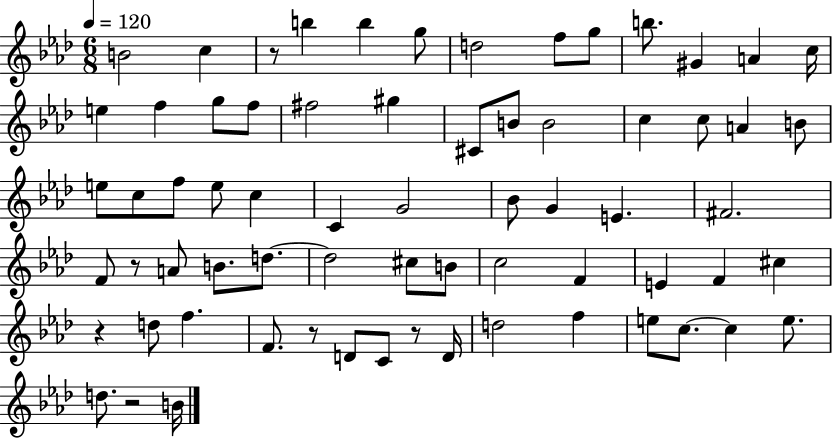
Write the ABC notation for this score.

X:1
T:
M:6/8
L:1/8
Q:1/4=120
K:Ab
=B4 c2 | z =b2 =b2 g | =d4 f g | =b3/2 ^G2 =A2 c/2 |
=e2 f2 g f | ^f4 ^g2 | ^C =B =B4 | c2 c =A2 =B |
=e c f =e c2 | C2 G4 | B G2 =E3 | ^F6 |
F z =A =B3/2 =d3/2- | =d4 ^c =B | c4 F2 | =E2 F2 ^c2 |
z2 =d f3 | F3/2 z =D C z =D/2 | =d4 f2 | =e c3/2- c2 =e3/2 |
=d3/2 z4 =B/2 |]